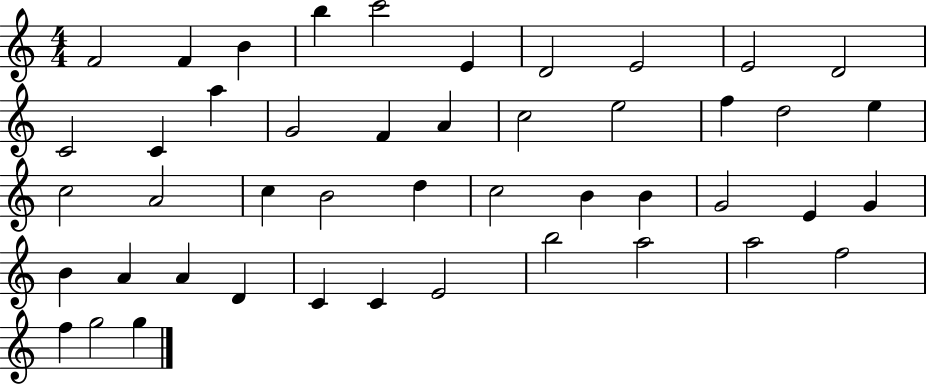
{
  \clef treble
  \numericTimeSignature
  \time 4/4
  \key c \major
  f'2 f'4 b'4 | b''4 c'''2 e'4 | d'2 e'2 | e'2 d'2 | \break c'2 c'4 a''4 | g'2 f'4 a'4 | c''2 e''2 | f''4 d''2 e''4 | \break c''2 a'2 | c''4 b'2 d''4 | c''2 b'4 b'4 | g'2 e'4 g'4 | \break b'4 a'4 a'4 d'4 | c'4 c'4 e'2 | b''2 a''2 | a''2 f''2 | \break f''4 g''2 g''4 | \bar "|."
}